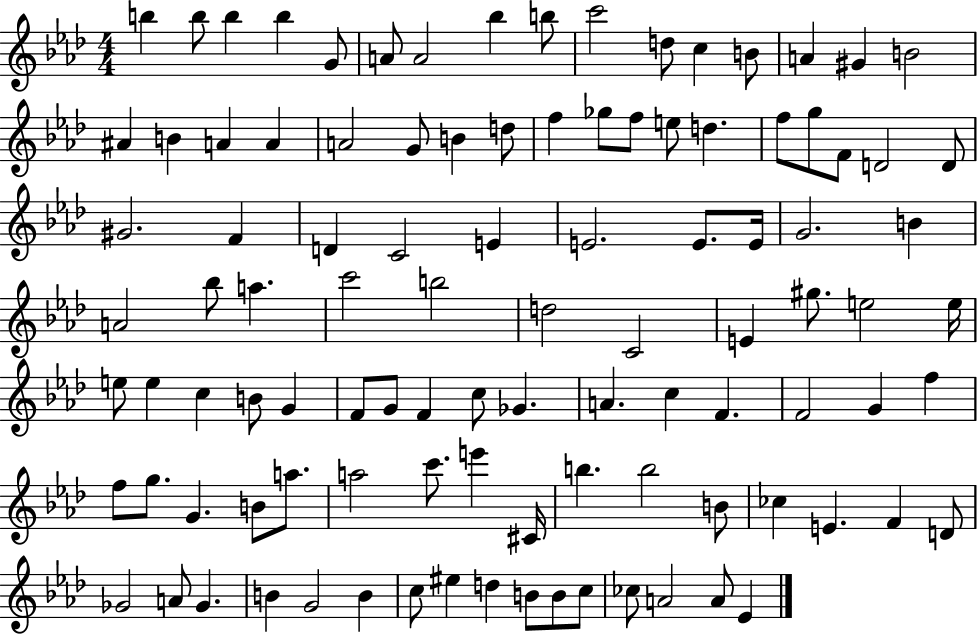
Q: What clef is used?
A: treble